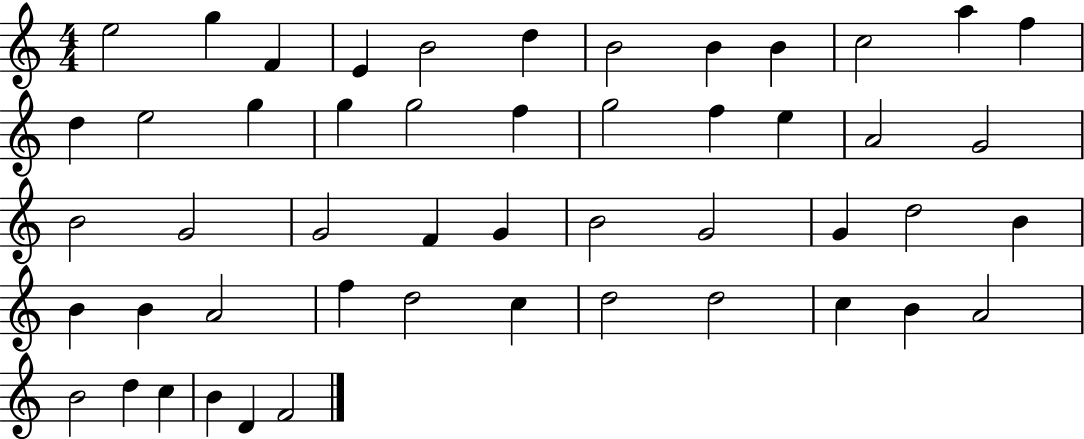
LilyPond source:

{
  \clef treble
  \numericTimeSignature
  \time 4/4
  \key c \major
  e''2 g''4 f'4 | e'4 b'2 d''4 | b'2 b'4 b'4 | c''2 a''4 f''4 | \break d''4 e''2 g''4 | g''4 g''2 f''4 | g''2 f''4 e''4 | a'2 g'2 | \break b'2 g'2 | g'2 f'4 g'4 | b'2 g'2 | g'4 d''2 b'4 | \break b'4 b'4 a'2 | f''4 d''2 c''4 | d''2 d''2 | c''4 b'4 a'2 | \break b'2 d''4 c''4 | b'4 d'4 f'2 | \bar "|."
}